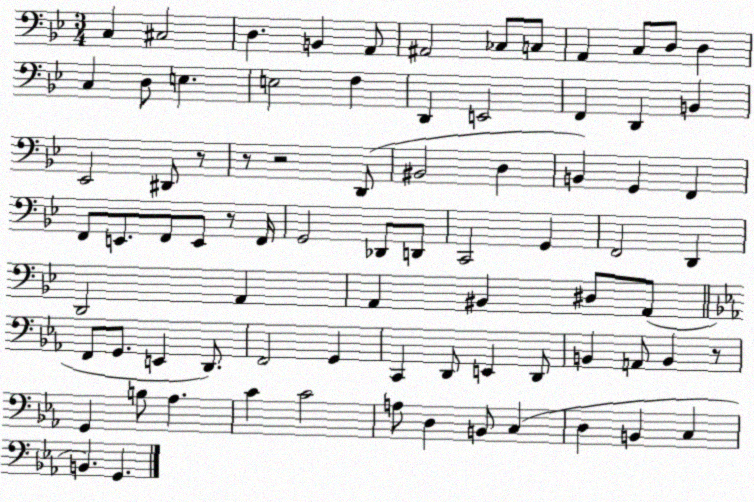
X:1
T:
M:3/4
L:1/8
K:Bb clef=bass
C,2 ^C,4 | D,3 =B,,2 A,, | ^A,,4 _C, =C, | A,,2 C, D, D,2 |
C,2 D, =E,3 | =E,4 F,2 | D,,2 =E,,4 | F,,2 D,,2 =B,,2 |
E,,4 ^D,, z | z z4 (D,, | ^B,,4 D,2 | =B,,2) G,,2 F,,2 |
F,, =E,,3/2 F,, =E,, z F,,/2 | G,,4 _D,, =D,, | C,,4 G,,2 | F,,4 D,,2 |
D,,4 A,,2 | A,,2 ^B,,2 ^D, (A,, ||
K:Eb clef=bass
F,, G,,3/2 =E,,2 D,,3/2) | F,,4 G,,2 | C,,2 D,, =E,,2 D,, | =B,,2 =A,, =B,,2 z |
G,,2 =B, A,3 | C2 C4 | =A, D,2 =B,, (C,2 | D,2 =B,,2 C,2 |
=B,,3) G,,3 |]